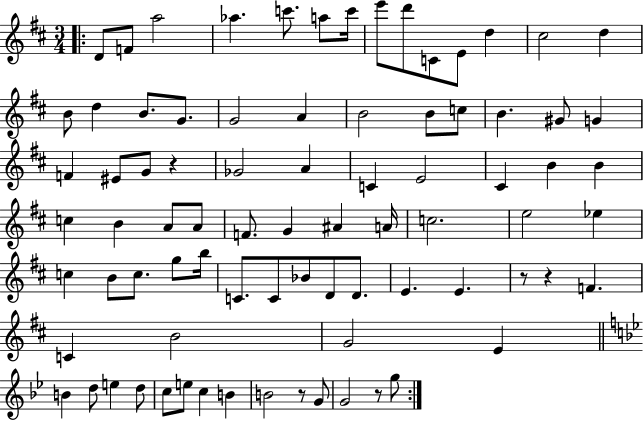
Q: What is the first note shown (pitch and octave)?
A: D4